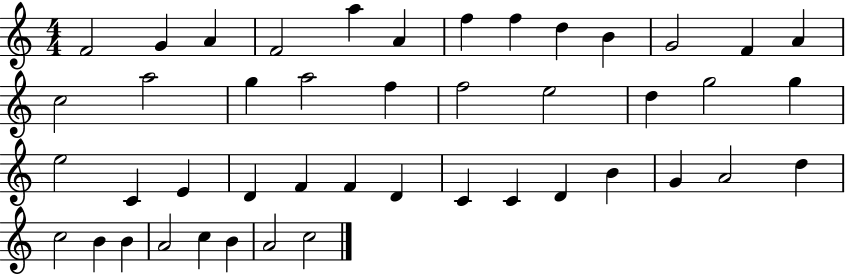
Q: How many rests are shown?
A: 0